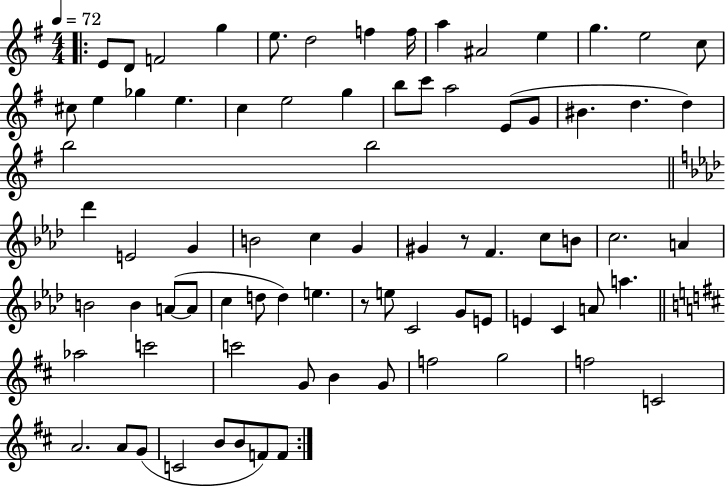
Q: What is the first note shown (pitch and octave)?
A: E4